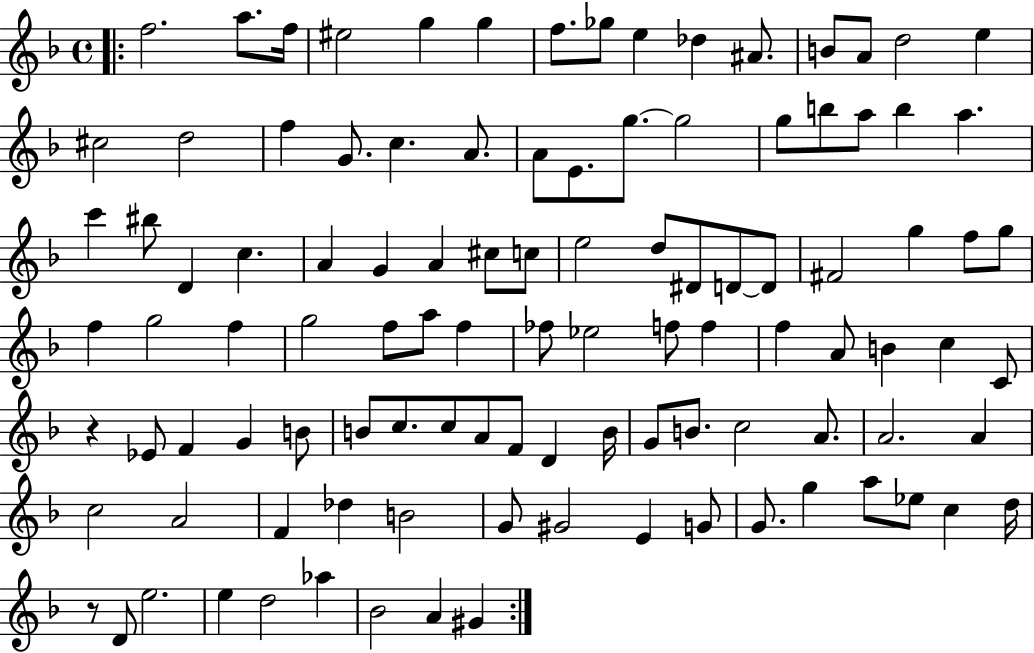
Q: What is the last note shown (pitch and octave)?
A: G#4